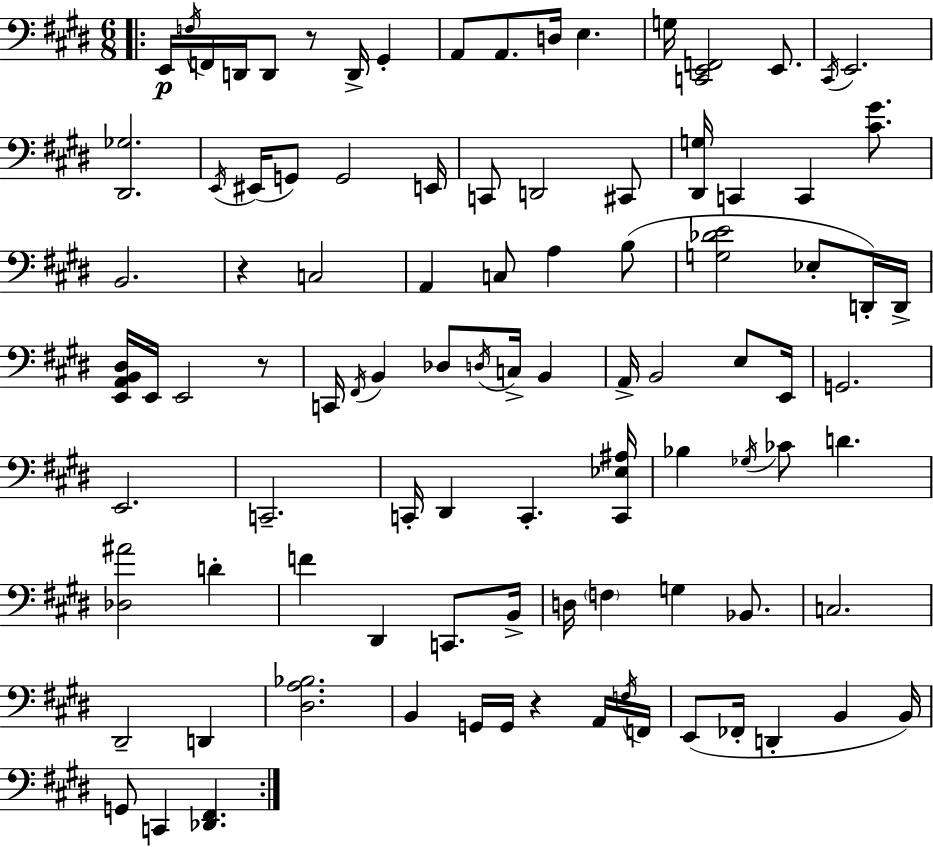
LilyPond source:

{
  \clef bass
  \numericTimeSignature
  \time 6/8
  \key e \major
  \repeat volta 2 { \bar ".|:" e,16\p \acciaccatura { f16 } f,16 d,16 d,8 r8 d,16-> gis,4-. | a,8 a,8. d16 e4. | g16 <c, e, f,>2 e,8. | \acciaccatura { cis,16 } e,2. | \break <dis, ges>2. | \acciaccatura { e,16 }( eis,16 g,8) g,2 e,16 | c,8 d,2 cis,8 | <dis, g>16 c,4 c,4 <cis' gis'>8. | \break b,2. | r4 c2 | a,4 c8 a4 b8( | <g des' e'>2 ees8-. d,16-.) d,16-> | \break <e, a, b, dis>16 e,16 e,2 r8 | c,16 \acciaccatura { fis,16 } b,4 des8 \acciaccatura { d16 } c16-> b,4 | a,16-> b,2 e8 e,16 | g,2. | \break e,2. | c,2.-- | c,16-. dis,4 c,4.-. <c, ees ais>16 | bes4 \acciaccatura { ges16 } ces'8 d'4. | \break <des ais'>2 d'4-. | f'4 dis,4 c,8. b,16-> | d16 \parenthesize f4 g4 bes,8. | c2. | \break dis,2-- d,4 | <dis a bes>2. | b,4 g,16 g,16 r4 a,16 \acciaccatura { f16 } f,16 | e,8( fes,16-. d,4-. b,4 b,16) | \break g,8 c,4 <des, fis,>4. | }
}